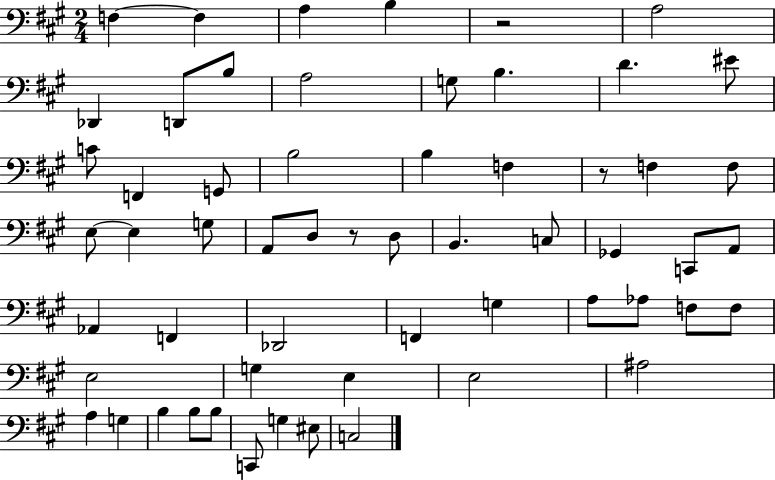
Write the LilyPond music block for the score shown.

{
  \clef bass
  \numericTimeSignature
  \time 2/4
  \key a \major
  f4~ f4 | a4 b4 | r2 | a2 | \break des,4 d,8 b8 | a2 | g8 b4. | d'4. eis'8 | \break c'8 f,4 g,8 | b2 | b4 f4 | r8 f4 f8 | \break e8~ e4 g8 | a,8 d8 r8 d8 | b,4. c8 | ges,4 c,8 a,8 | \break aes,4 f,4 | des,2 | f,4 g4 | a8 aes8 f8 f8 | \break e2 | g4 e4 | e2 | ais2 | \break a4 g4 | b4 b8 b8 | c,8 g4 eis8 | c2 | \break \bar "|."
}